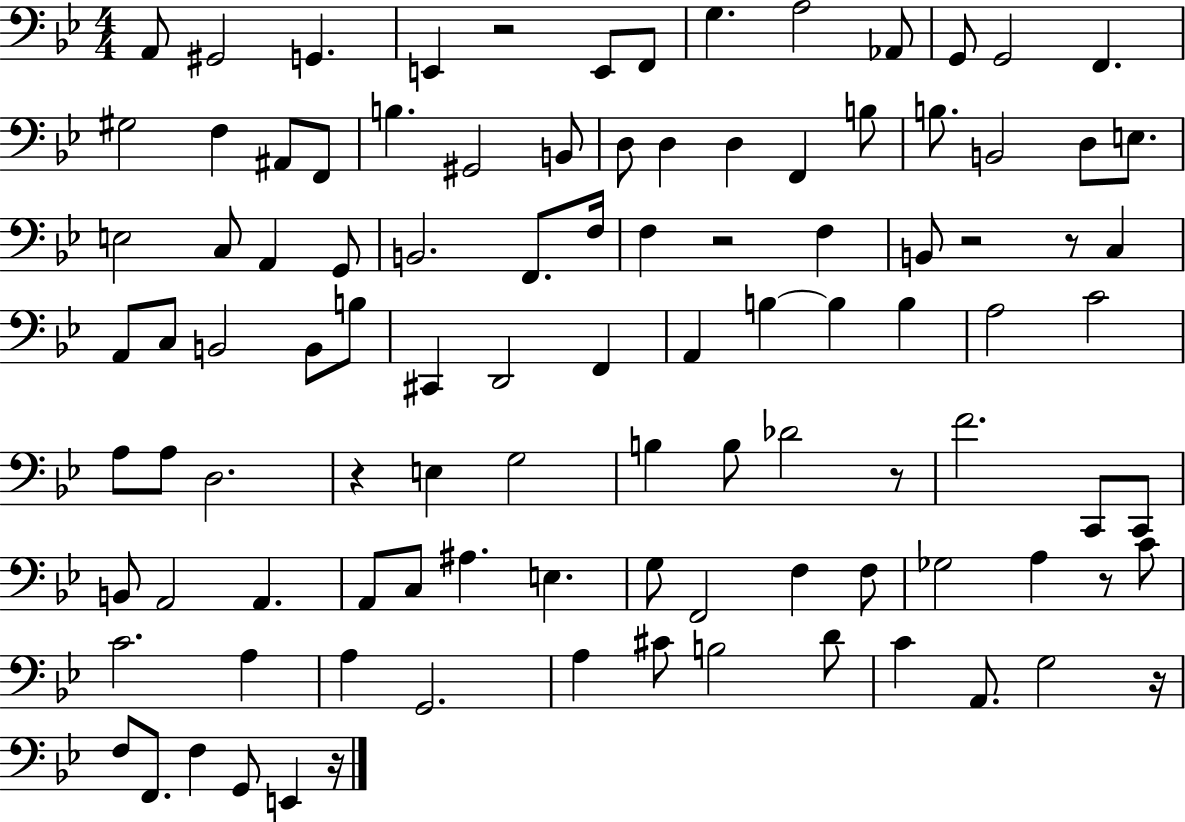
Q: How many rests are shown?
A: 9